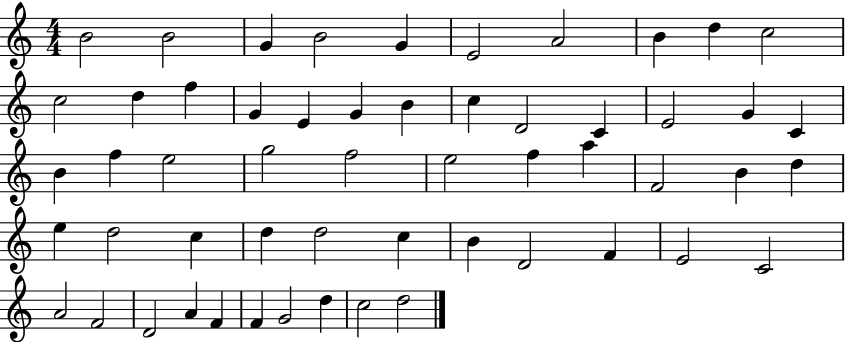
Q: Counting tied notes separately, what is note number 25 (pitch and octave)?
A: F5